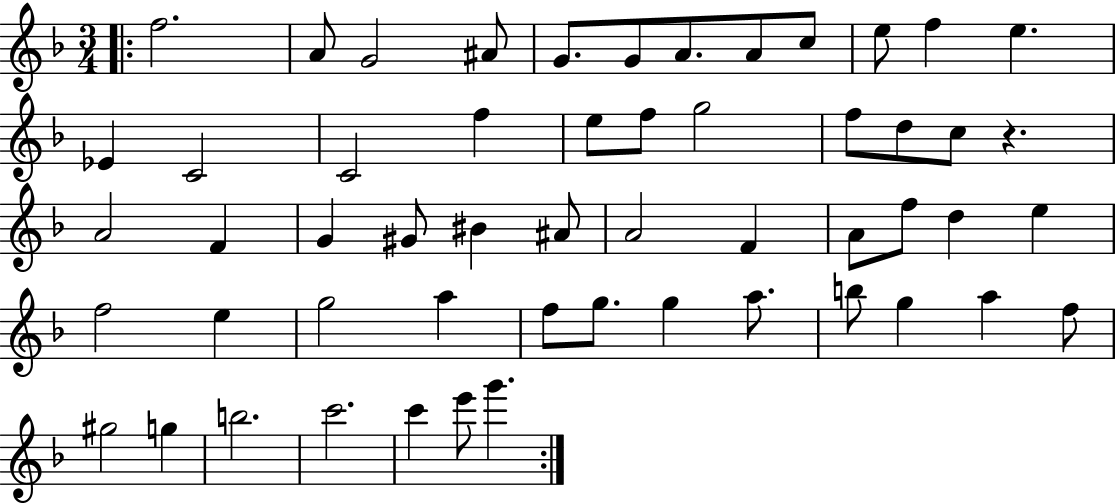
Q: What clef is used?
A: treble